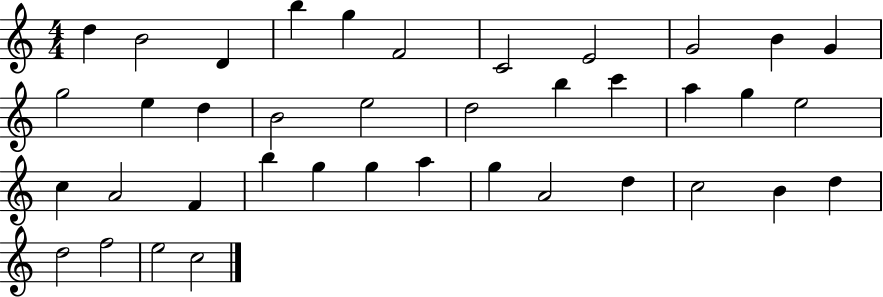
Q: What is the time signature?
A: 4/4